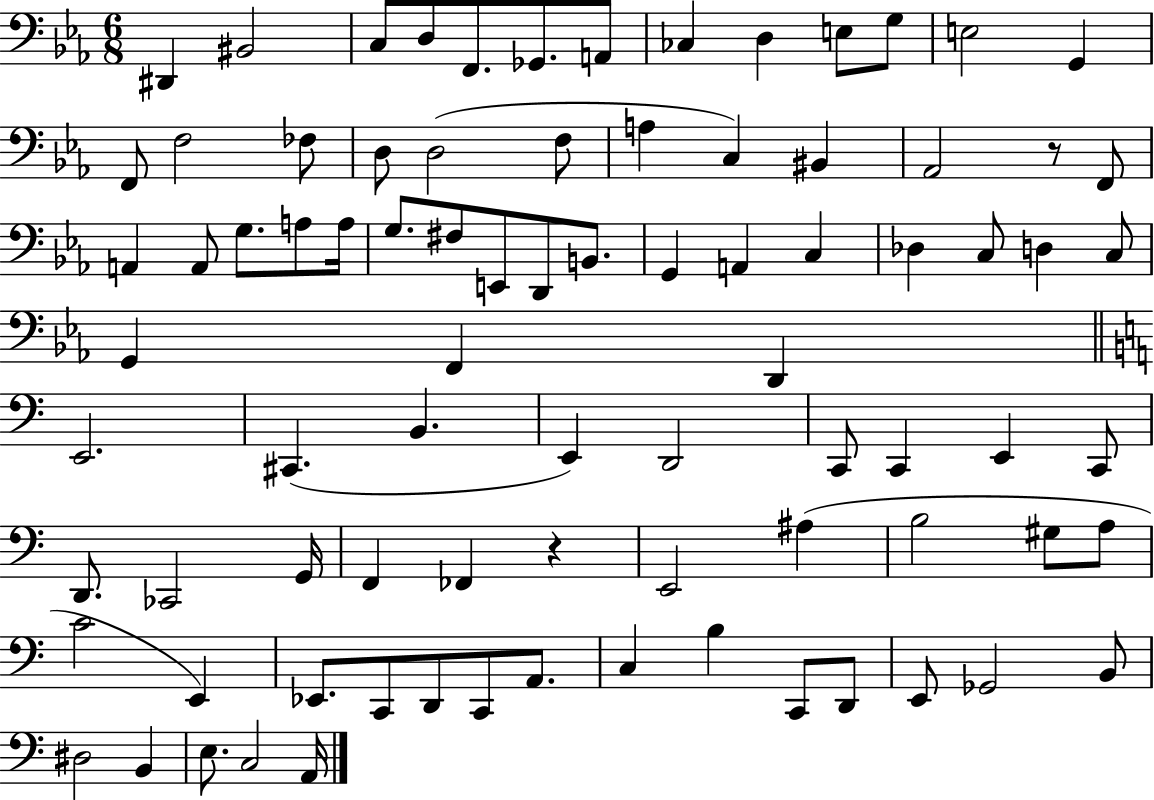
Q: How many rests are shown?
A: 2